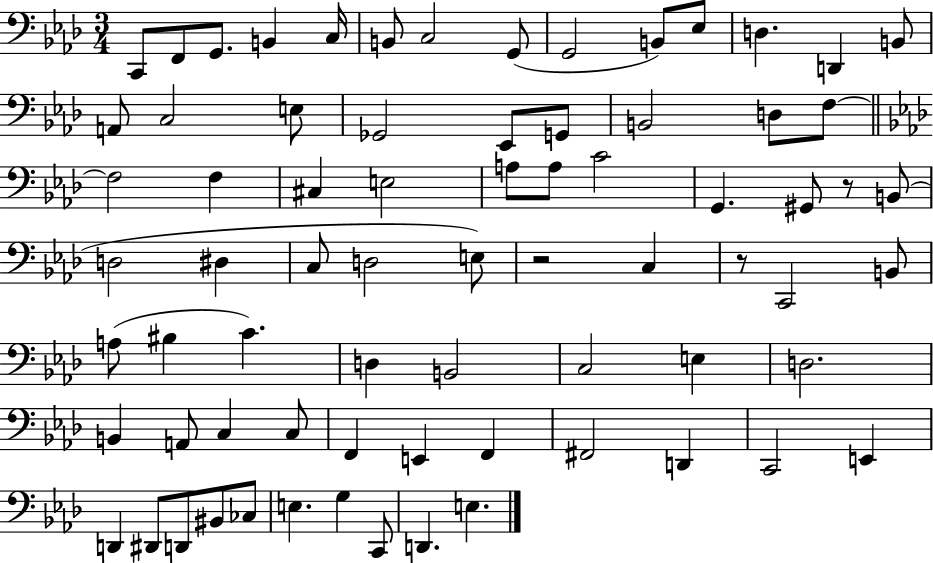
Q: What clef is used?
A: bass